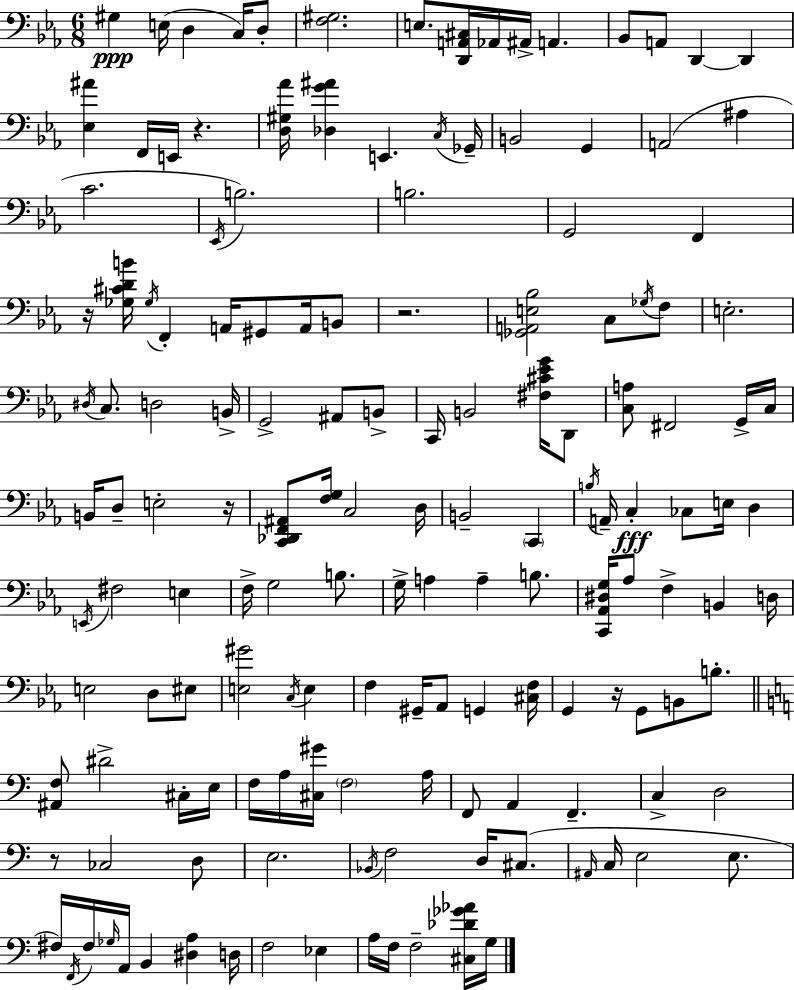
{
  \clef bass
  \numericTimeSignature
  \time 6/8
  \key c \minor
  gis4\ppp e16( d4 c16) d8-. | <f gis>2. | e8. <d, a, cis>16 aes,16 ais,16-> a,4. | bes,8 a,8 d,4~ d,4 | \break <ees ais'>4 f,16 e,16 r4. | <d gis aes'>16 <des g' ais'>4 e,4. \acciaccatura { c16 } ges,16-- | b,2 g,4 | a,2( ais4 | \break c'2. | \acciaccatura { ees,16 }) b2. | b2. | g,2 f,4 | \break r16 <ges cis' d' b'>16 \acciaccatura { ges16 } f,4-. a,16 gis,8 a,16 b,8 | r2. | <ges, a, e bes>2 c8 \acciaccatura { ges16 } f8 | e2.-. | \break \acciaccatura { dis16 } c8. d2 b,16-> | g,2-> ais,8 b,8-> | c,16 b,2 <fis cis' ees' g'>16 d,8 | <c a>8 fis,2 g,16-> c16 | \break b,16 d8-- e2-. r16 | <c, des, f, ais,>8 <f g>16 c2 d16 | b,2-- \parenthesize c,4 | \acciaccatura { b16 } a,16-- c4-.\fff ces8 e16 d4 | \break \acciaccatura { e,16 } fis2 e4 | f16-> g2 b8. | g16-> a4 a4-- b8. | <c, aes, dis g>16 aes8 f4-> b,4 d16 | \break e2 d8 eis8 | <e gis'>2 \acciaccatura { c16 } e4 | f4 gis,16-- aes,8 g,4 <cis f>16 | g,4 r16 g,8 b,8 b8.-. | \break \bar "||" \break \key c \major <ais, f>8 dis'2-> cis16-. e16 | f16 a16 <cis gis'>16 \parenthesize f2 a16 | f,8 a,4 f,4.-- | c4-> d2 | \break r8 ces2 d8 | e2. | \acciaccatura { bes,16 } f2 d16 cis8.( | \grace { ais,16 } c16 e2 e8. | \break fis16) \acciaccatura { f,16 } fis16 \grace { ges16 } a,16 b,4 <dis a>4 d16 | f2 ees4 | a16 f16 f2-- <cis des' ges' aes'>16 g16 | \bar "|."
}